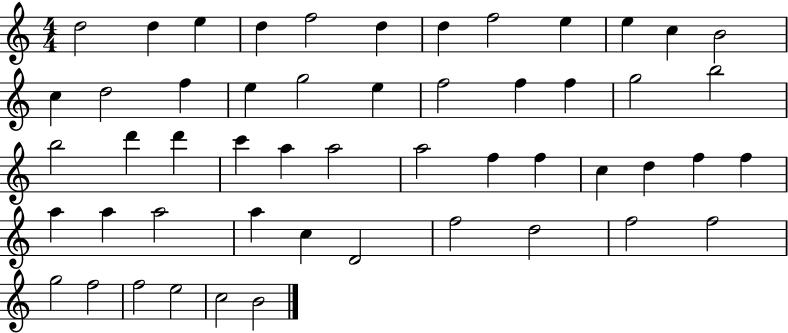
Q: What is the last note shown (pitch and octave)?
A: B4